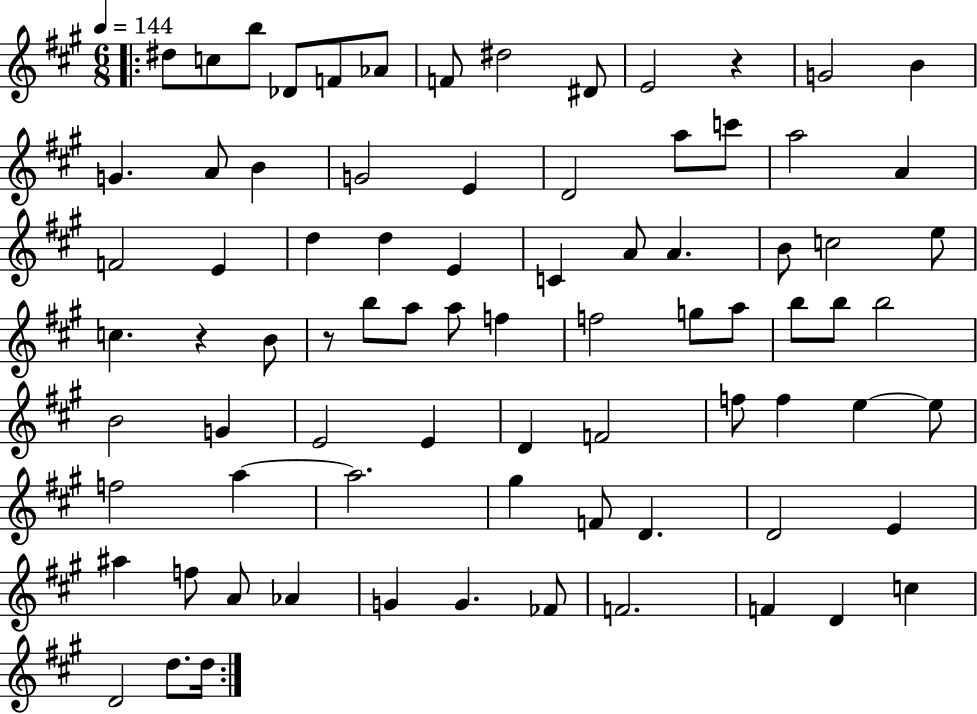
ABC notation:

X:1
T:
M:6/8
L:1/8
Q:1/4=144
K:A
|: ^d =c b _D =F _A | =F ^d4 ^D | E4 z2 | =G4 B2 |
=G3 A B2 | =G4 E2 | D4 a =c' | a4 A2 |
=F4 E2 | d2 d2 E2 | =C2 A A3 | B =c4 e |
=c3 z2 B | z b a a =f2 | =f4 =g a | b b b4 |
B4 =G2 | E4 E2 | D2 =F4 | =f =f2 e2- e |
=f4 a2- | a6 | g2 =F D3 | D4 E2 |
^a2 =f =A _A2 | =G2 =G3 _F | =F6 | =F2 D2 =c2 |
D4 d3/2 d/2 :|